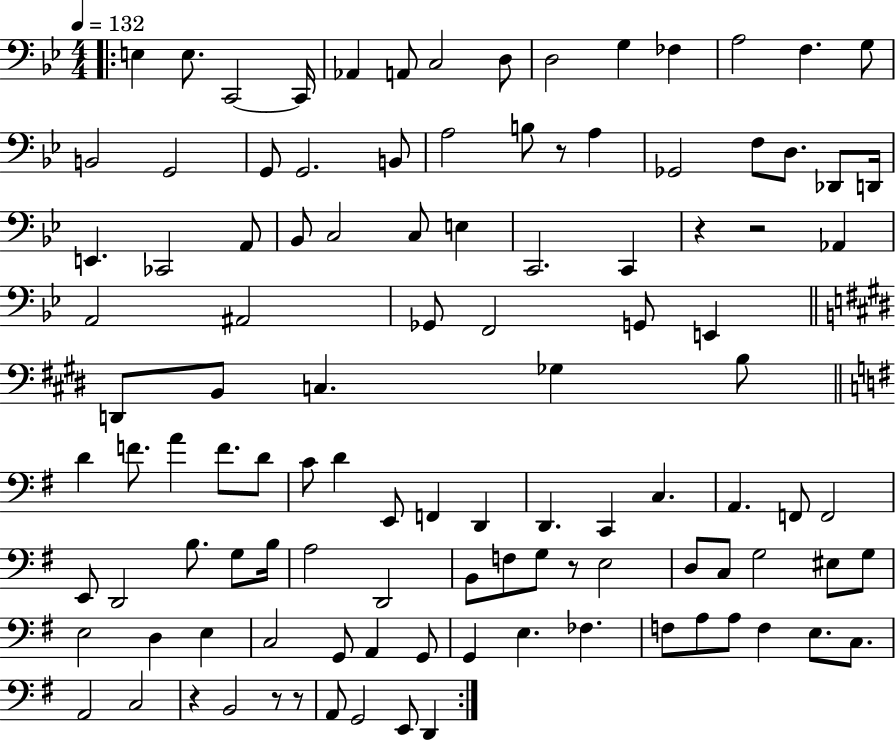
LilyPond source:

{
  \clef bass
  \numericTimeSignature
  \time 4/4
  \key bes \major
  \tempo 4 = 132
  \repeat volta 2 { \bar ".|:" e4 e8. c,2~ c,16 | aes,4 a,8 c2 d8 | d2 g4 fes4 | a2 f4. g8 | \break b,2 g,2 | g,8 g,2. b,8 | a2 b8 r8 a4 | ges,2 f8 d8. des,8 d,16 | \break e,4. ces,2 a,8 | bes,8 c2 c8 e4 | c,2. c,4 | r4 r2 aes,4 | \break a,2 ais,2 | ges,8 f,2 g,8 e,4 | \bar "||" \break \key e \major d,8 b,8 c4. ges4 b8 | \bar "||" \break \key g \major d'4 f'8. a'4 f'8. d'8 | c'8 d'4 e,8 f,4 d,4 | d,4. c,4 c4. | a,4. f,8 f,2 | \break e,8 d,2 b8. g8 b16 | a2 d,2 | b,8 f8 g8 r8 e2 | d8 c8 g2 eis8 g8 | \break e2 d4 e4 | c2 g,8 a,4 g,8 | g,4 e4. fes4. | f8 a8 a8 f4 e8. c8. | \break a,2 c2 | r4 b,2 r8 r8 | a,8 g,2 e,8 d,4 | }
}